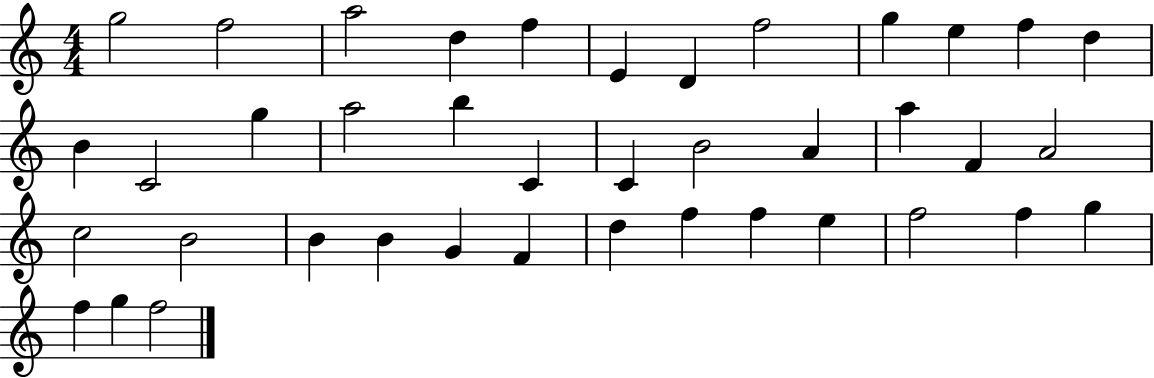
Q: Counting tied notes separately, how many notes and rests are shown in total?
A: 40